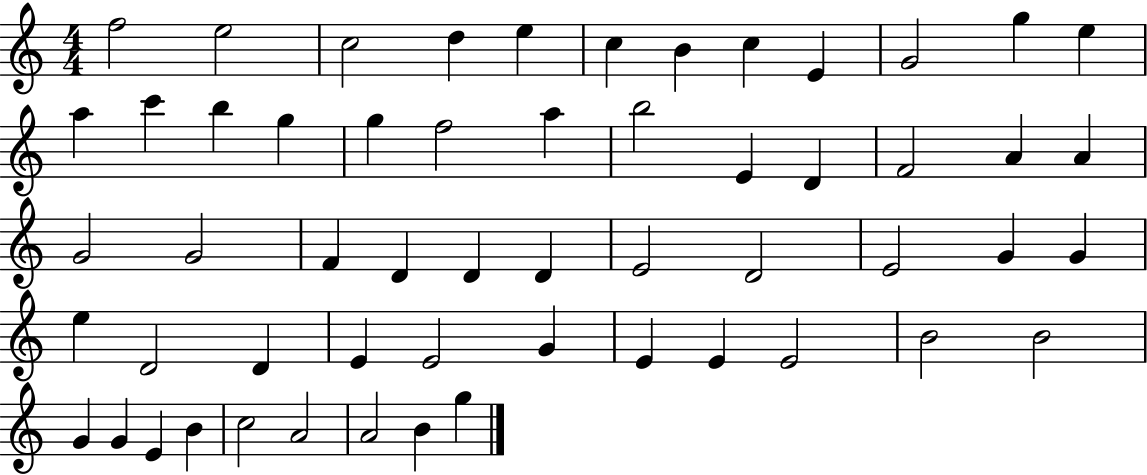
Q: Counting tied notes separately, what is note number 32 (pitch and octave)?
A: E4